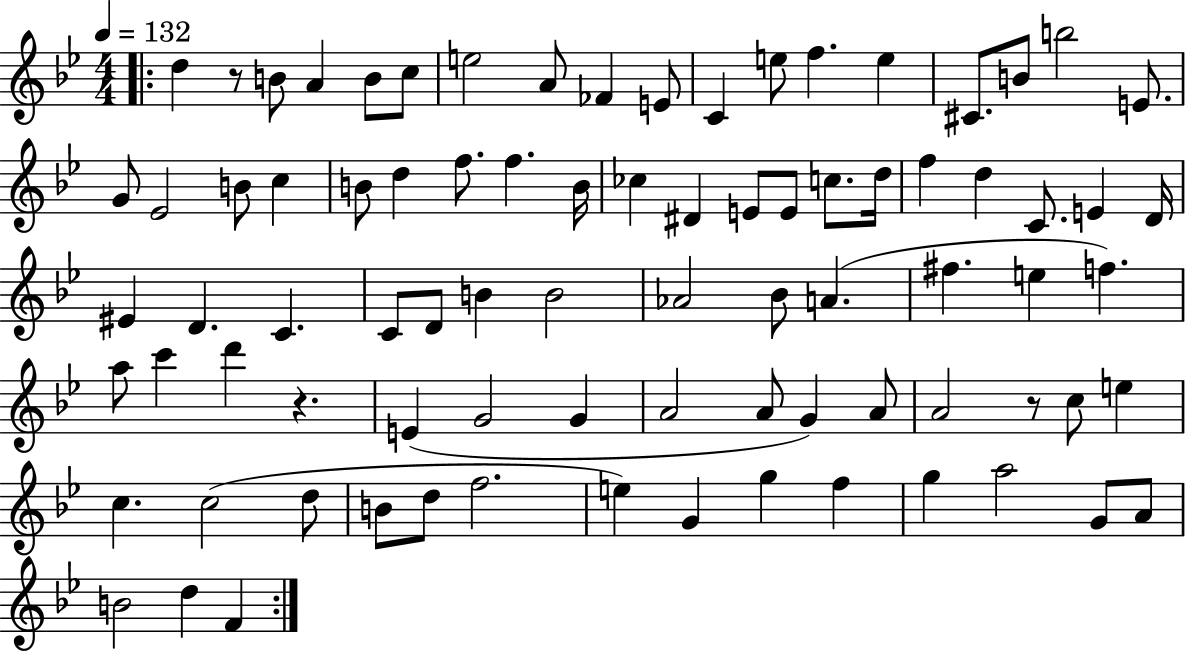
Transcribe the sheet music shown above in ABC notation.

X:1
T:
M:4/4
L:1/8
Q:1/4=132
K:Bb
|: d2 z =B A2 =B c | =e4 A _F2 =E | C2 =e f3 =e2 | ^C3/2 =B =b4 =E3/2 |
G E4 =B c2 | =B d2 f3/2 f3 =B/2 | _c2 ^D2 =E =E =c3/2 =d/2 | f2 d2 C3/2 =E2 D/2 |
^E2 D3 C3 | C D =B2 =B4 | _A4 B (=A3 | ^f3 =e2 =f3) |
a c'2 d'2 z3 | (=E2 G4 G2 | A4 A G2) A | A4 z c =e2 |
c3 (c4 d | =B d f6 | =e2) G2 g2 f2 | g2 a4 G A |
=B4 d2 F2 :|